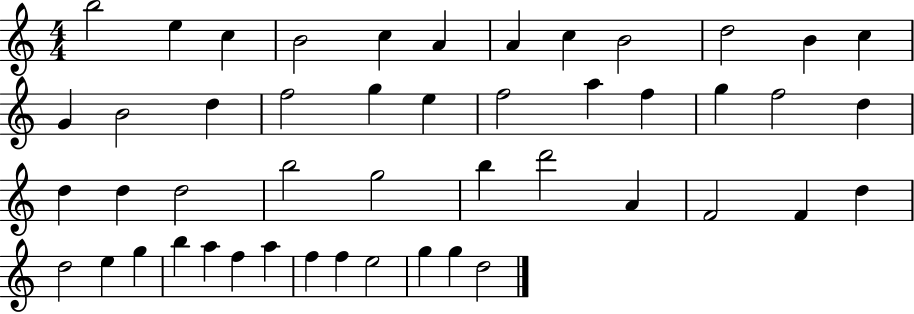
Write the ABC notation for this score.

X:1
T:
M:4/4
L:1/8
K:C
b4 e2 c2 | B4 c2 A2 | A2 c2 B4 | d4 B2 c2 |
G2 B4 d2 | f4 g2 e2 | f4 a2 f2 | g2 f4 d2 |
d2 d2 d4 | b4 g4 | b2 d'4 A2 | F4 F2 d2 |
d4 e2 g2 | b2 a2 f2 a2 | f2 f2 e4 | g2 g2 d4 |]